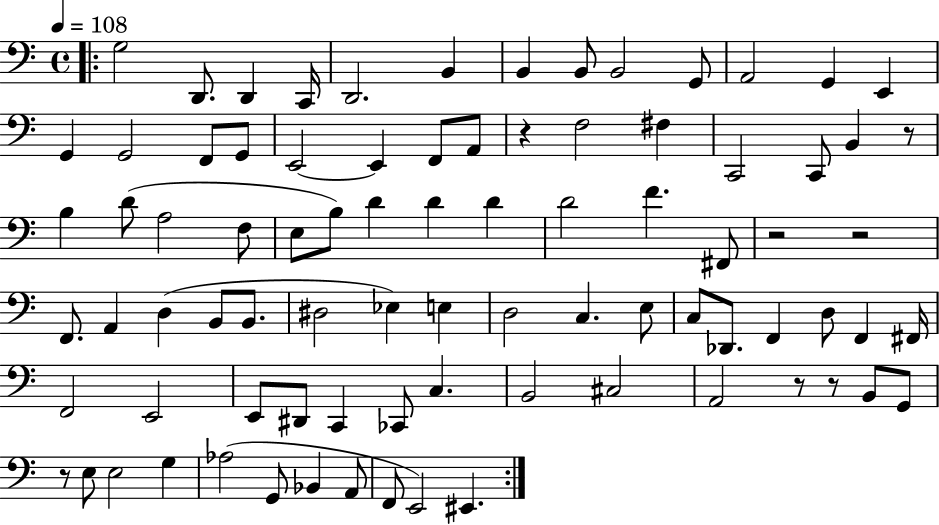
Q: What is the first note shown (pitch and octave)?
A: G3